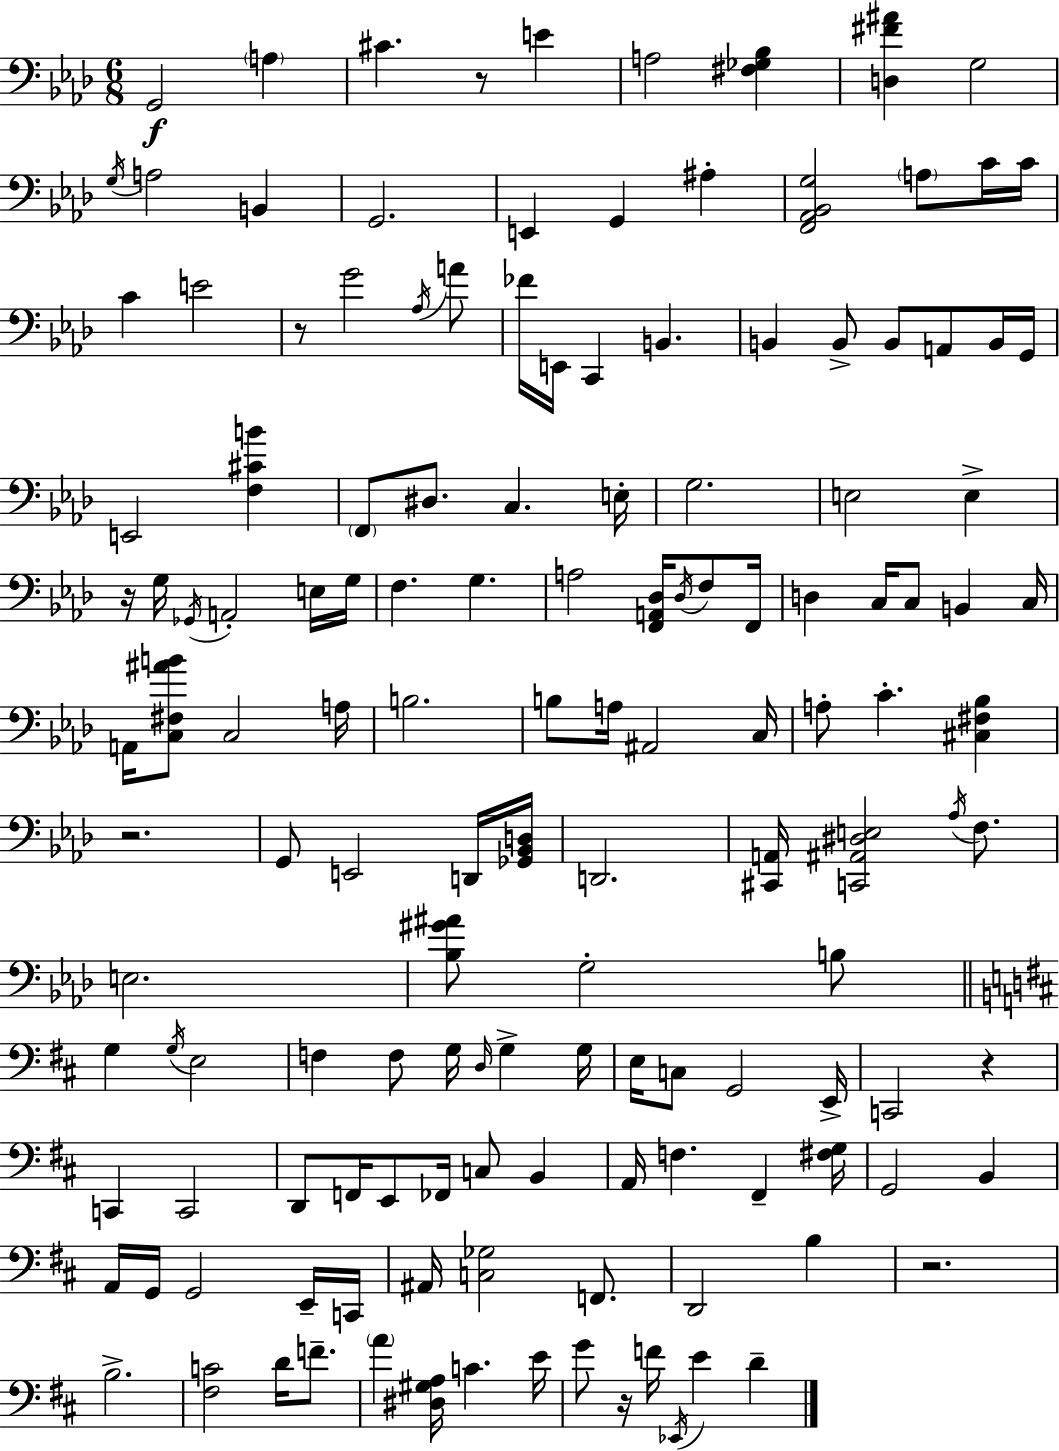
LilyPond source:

{
  \clef bass
  \numericTimeSignature
  \time 6/8
  \key f \minor
  g,2\f \parenthesize a4 | cis'4. r8 e'4 | a2 <fis ges bes>4 | <d fis' ais'>4 g2 | \break \acciaccatura { g16 } a2 b,4 | g,2. | e,4 g,4 ais4-. | <f, aes, bes, g>2 \parenthesize a8 c'16 c'16 | \break c'4 e'2 | r8 g'2 \acciaccatura { aes16 } a'8 | fes'16 e,16 c,4 b,4. | b,4 b,8-> b,8 a,8 b,16 g,16 | \break e,2 <f cis' b'>4 | \parenthesize f,8 dis8. c4. e16-. | g2. | e2 e4-> | \break r16 g16 \acciaccatura { ges,16 } a,2-. e16 g16 | f4. g4. | a2 <f, a, des>16 \acciaccatura { des16 } f8 f,16 | d4 c16 c8 b,4 c16 | \break a,16 <c fis ais' b'>8 c2 a16 | b2. | b8 a16 ais,2 c16 | a8-. c'4.-. <cis fis bes>4 | \break r2. | g,8 e,2 d,16 <ges, bes, d>16 | d,2. | <cis, a,>16 <c, ais, dis e>2 \acciaccatura { aes16 } f8. | \break e2. | <bes gis' ais'>8 g2-. b8 | \bar "||" \break \key d \major g4 \acciaccatura { g16 } e2 | f4 f8 g16 \grace { d16 } g4-> g16 | e16 c8 g,2 e,16-> | c,2 r4 | \break c,4 c,2 | d,8 f,16 e,8 fes,16 c8 b,4 | a,16 f4. fis,4-- <fis g>16 | g,2 b,4 | \break a,16 g,16 g,2 e,16-- c,16 | ais,16 <c ges>2 f,8. | d,2 b4 | r2. | \break b2.-> | <fis c'>2 d'16 f'8.-- | \parenthesize a'4 <dis gis a>16 c'4. e'16 | g'8 r16 f'16 \acciaccatura { ees,16 } e'4 d'4-- | \break \bar "|."
}